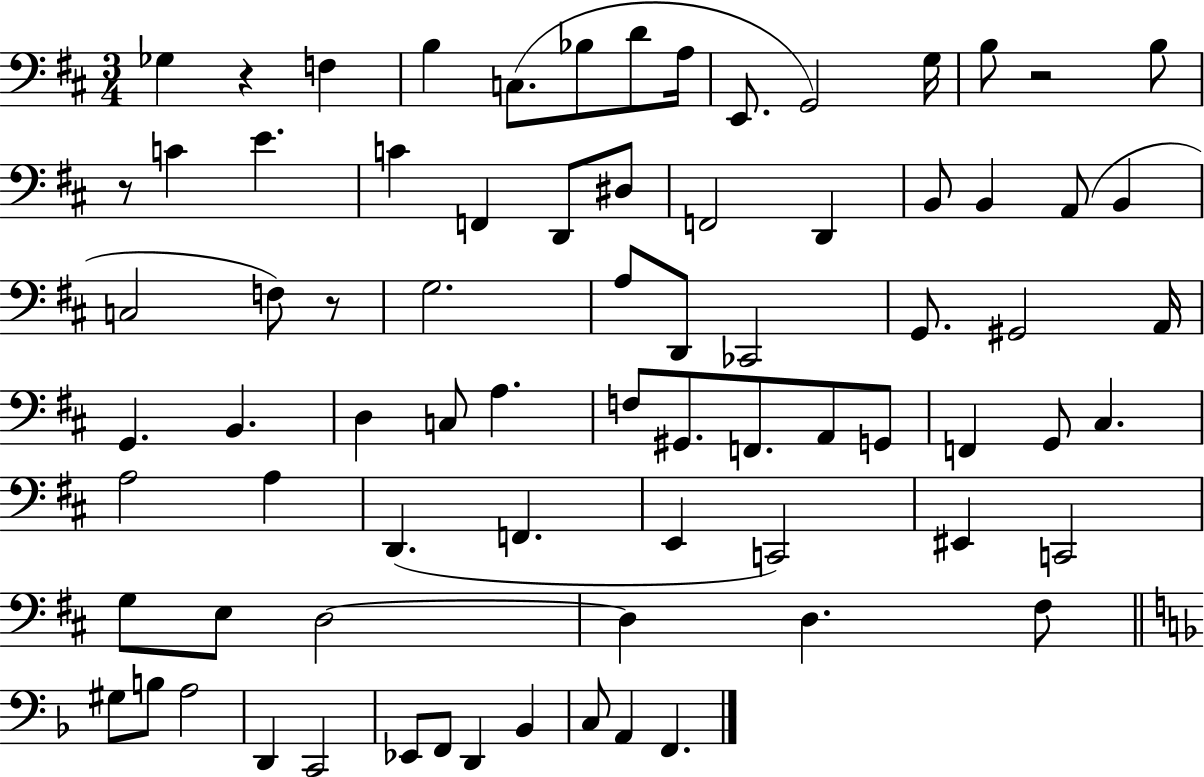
{
  \clef bass
  \numericTimeSignature
  \time 3/4
  \key d \major
  ges4 r4 f4 | b4 c8.( bes8 d'8 a16 | e,8. g,2) g16 | b8 r2 b8 | \break r8 c'4 e'4. | c'4 f,4 d,8 dis8 | f,2 d,4 | b,8 b,4 a,8( b,4 | \break c2 f8) r8 | g2. | a8 d,8 ces,2 | g,8. gis,2 a,16 | \break g,4. b,4. | d4 c8 a4. | f8 gis,8. f,8. a,8 g,8 | f,4 g,8 cis4. | \break a2 a4 | d,4.( f,4. | e,4 c,2) | eis,4 c,2 | \break g8 e8 d2~ | d4 d4. fis8 | \bar "||" \break \key f \major gis8 b8 a2 | d,4 c,2 | ees,8 f,8 d,4 bes,4 | c8 a,4 f,4. | \break \bar "|."
}